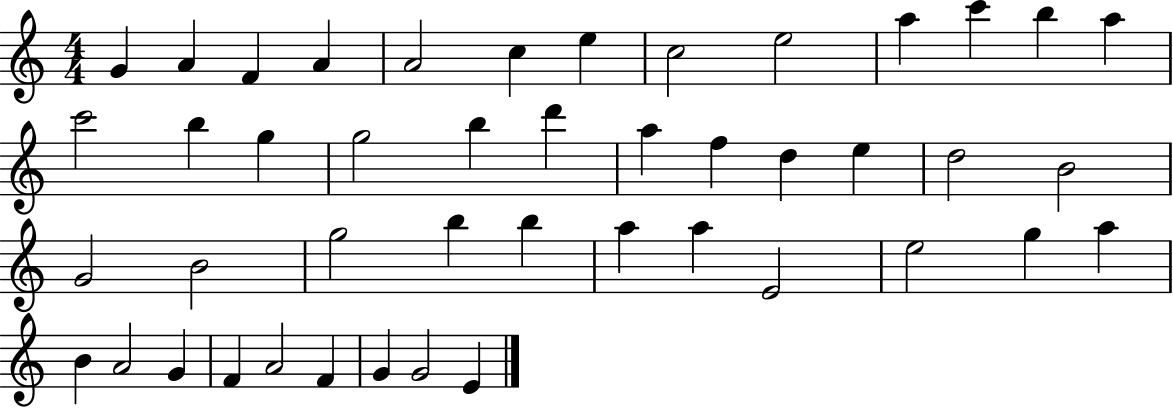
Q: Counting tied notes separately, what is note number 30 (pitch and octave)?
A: B5